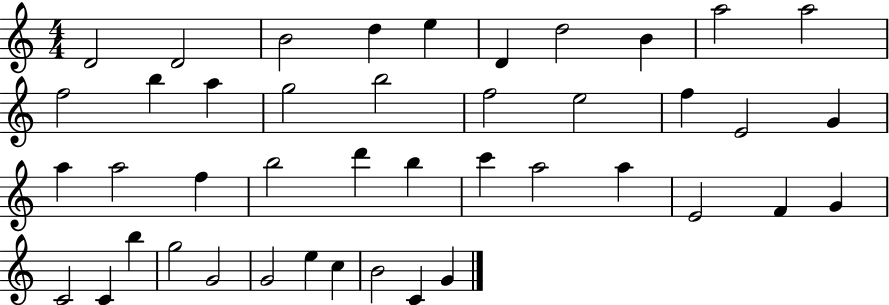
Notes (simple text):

D4/h D4/h B4/h D5/q E5/q D4/q D5/h B4/q A5/h A5/h F5/h B5/q A5/q G5/h B5/h F5/h E5/h F5/q E4/h G4/q A5/q A5/h F5/q B5/h D6/q B5/q C6/q A5/h A5/q E4/h F4/q G4/q C4/h C4/q B5/q G5/h G4/h G4/h E5/q C5/q B4/h C4/q G4/q